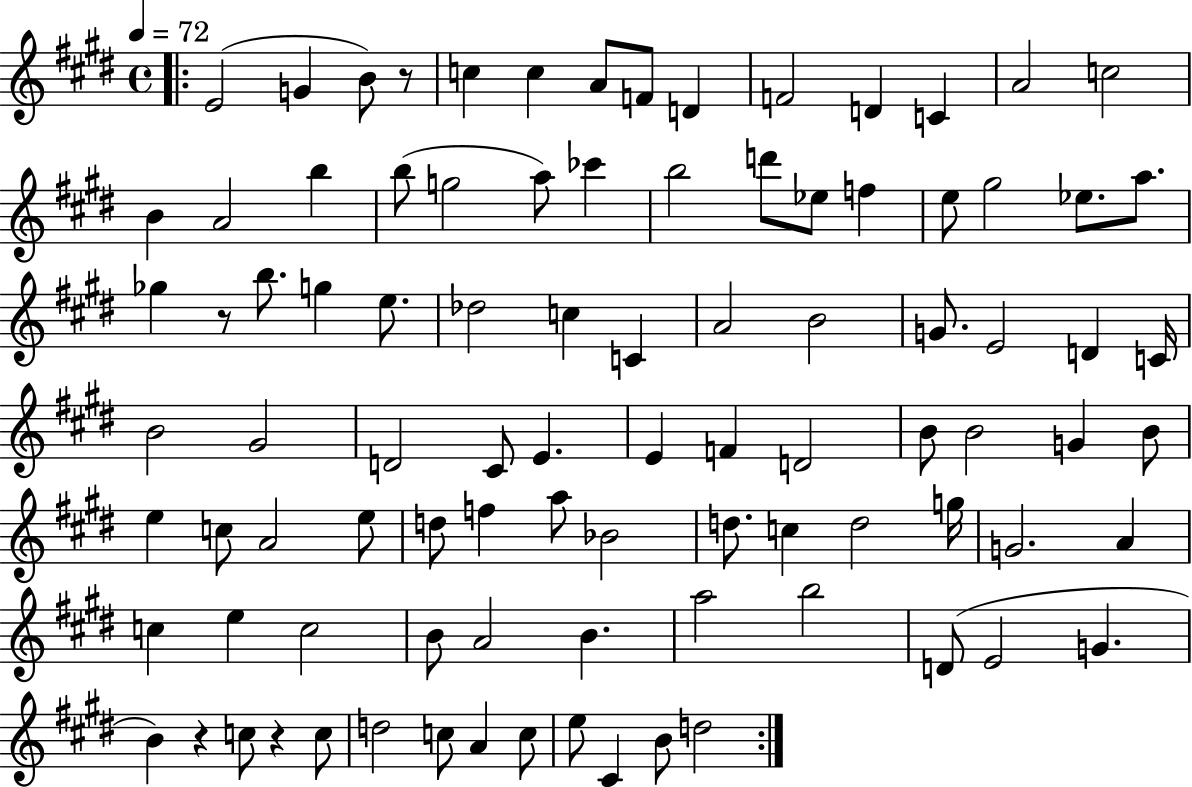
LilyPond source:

{
  \clef treble
  \time 4/4
  \defaultTimeSignature
  \key e \major
  \tempo 4 = 72
  \repeat volta 2 { \bar ".|:" e'2( g'4 b'8) r8 | c''4 c''4 a'8 f'8 d'4 | f'2 d'4 c'4 | a'2 c''2 | \break b'4 a'2 b''4 | b''8( g''2 a''8) ces'''4 | b''2 d'''8 ees''8 f''4 | e''8 gis''2 ees''8. a''8. | \break ges''4 r8 b''8. g''4 e''8. | des''2 c''4 c'4 | a'2 b'2 | g'8. e'2 d'4 c'16 | \break b'2 gis'2 | d'2 cis'8 e'4. | e'4 f'4 d'2 | b'8 b'2 g'4 b'8 | \break e''4 c''8 a'2 e''8 | d''8 f''4 a''8 bes'2 | d''8. c''4 d''2 g''16 | g'2. a'4 | \break c''4 e''4 c''2 | b'8 a'2 b'4. | a''2 b''2 | d'8( e'2 g'4. | \break b'4) r4 c''8 r4 c''8 | d''2 c''8 a'4 c''8 | e''8 cis'4 b'8 d''2 | }
}